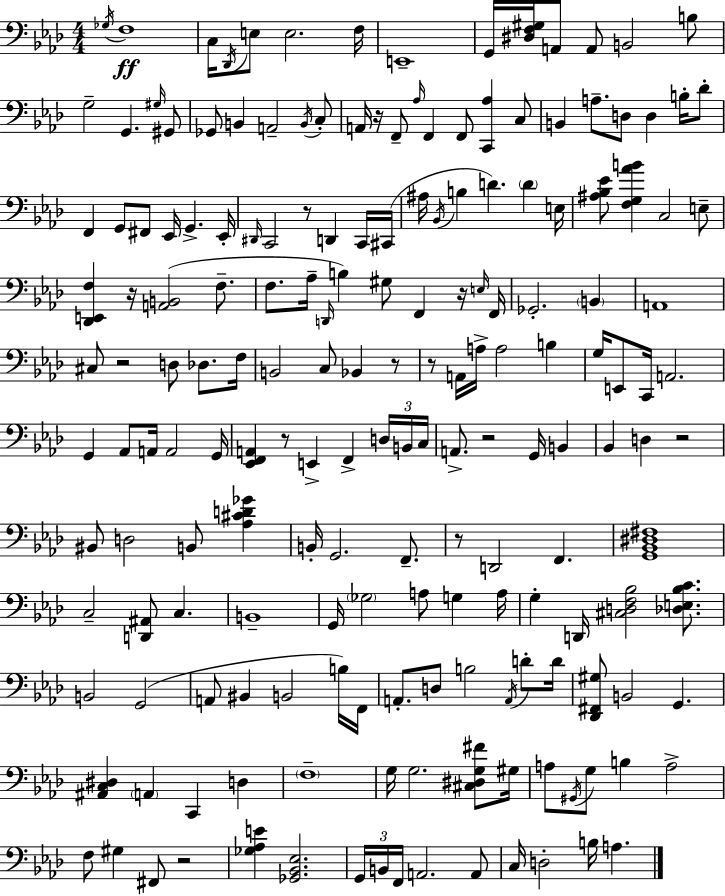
{Gb3/s} F3/w C3/s {Db2/s} E3/e E3/h. F3/s E2/w G2/s [D#3,F3,G#3]/s A2/e A2/e B2/h B3/e G3/h G2/q. {G#3/s} G#2/e Gb2/e B2/q A2/h {B2/s} C3/e A2/s R/s F2/e {Ab3/s} F2/q F2/e [C2,Ab3]/q C3/e B2/q A3/e. D3/e D3/q B3/s Db4/e F2/q G2/e F#2/e Eb2/s G2/q. Eb2/s {D#2/s} C2/h R/e D2/q C2/s C#2/s A#3/s {Bb2/s} B3/q D4/q. D4/q E3/s [A#3,Bb3,Eb4]/e [F3,G3,Ab4,B4]/q C3/h E3/e [Db2,E2,F3]/q R/s [A2,B2]/h F3/e. F3/e. Ab3/s {D2/s} B3/q G#3/e F2/q R/s {E3/s} F2/s Gb2/h. B2/q A2/w C#3/e R/h D3/e Db3/e. F3/s B2/h C3/e Bb2/q R/e R/e A2/s A3/s A3/h B3/q G3/s E2/e C2/s A2/h. G2/q Ab2/e A2/s A2/h G2/s [Eb2,F2,A2]/q R/e E2/q F2/q 3(D3/s B2/s C3/s) A2/e. R/h G2/s B2/q Bb2/q D3/q R/h B#2/e D3/h B2/e [Ab3,C#4,D4,Gb4]/q B2/s G2/h. F2/e. R/e D2/h F2/q. [G2,Bb2,D#3,F#3]/w C3/h [D2,A#2]/e C3/q. B2/w G2/s Gb3/h A3/e G3/q A3/s G3/q D2/s [C#3,D3,F3,Bb3]/h [Db3,E3,Bb3,C4]/e. B2/h G2/h A2/e B#2/q B2/h B3/s F2/s A2/e. D3/e B3/h {A2/s} D4/e D4/s [Db2,F#2,G#3]/e B2/h G2/q. [A#2,C3,D#3]/q A2/q C2/q D3/q F3/w G3/s G3/h. [C#3,D#3,G3,F#4]/e G#3/s A3/e {G#2/s} G3/e B3/q A3/h F3/e G#3/q F#2/e R/h [Gb3,Ab3,E4]/q [Gb2,Bb2,Eb3]/h. 3(G2/s B2/s F2/s) A2/h. A2/e C3/s D3/h B3/s A3/q.